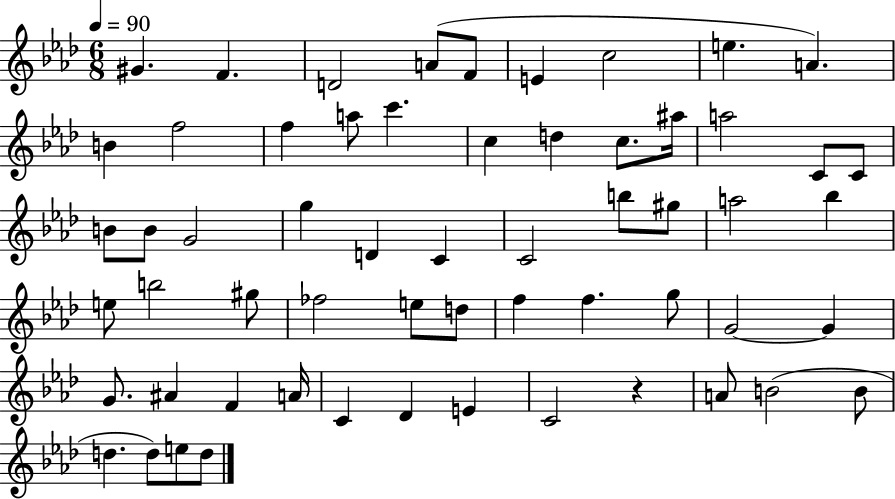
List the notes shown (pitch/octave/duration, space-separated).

G#4/q. F4/q. D4/h A4/e F4/e E4/q C5/h E5/q. A4/q. B4/q F5/h F5/q A5/e C6/q. C5/q D5/q C5/e. A#5/s A5/h C4/e C4/e B4/e B4/e G4/h G5/q D4/q C4/q C4/h B5/e G#5/e A5/h Bb5/q E5/e B5/h G#5/e Fb5/h E5/e D5/e F5/q F5/q. G5/e G4/h G4/q G4/e. A#4/q F4/q A4/s C4/q Db4/q E4/q C4/h R/q A4/e B4/h B4/e D5/q. D5/e E5/e D5/e